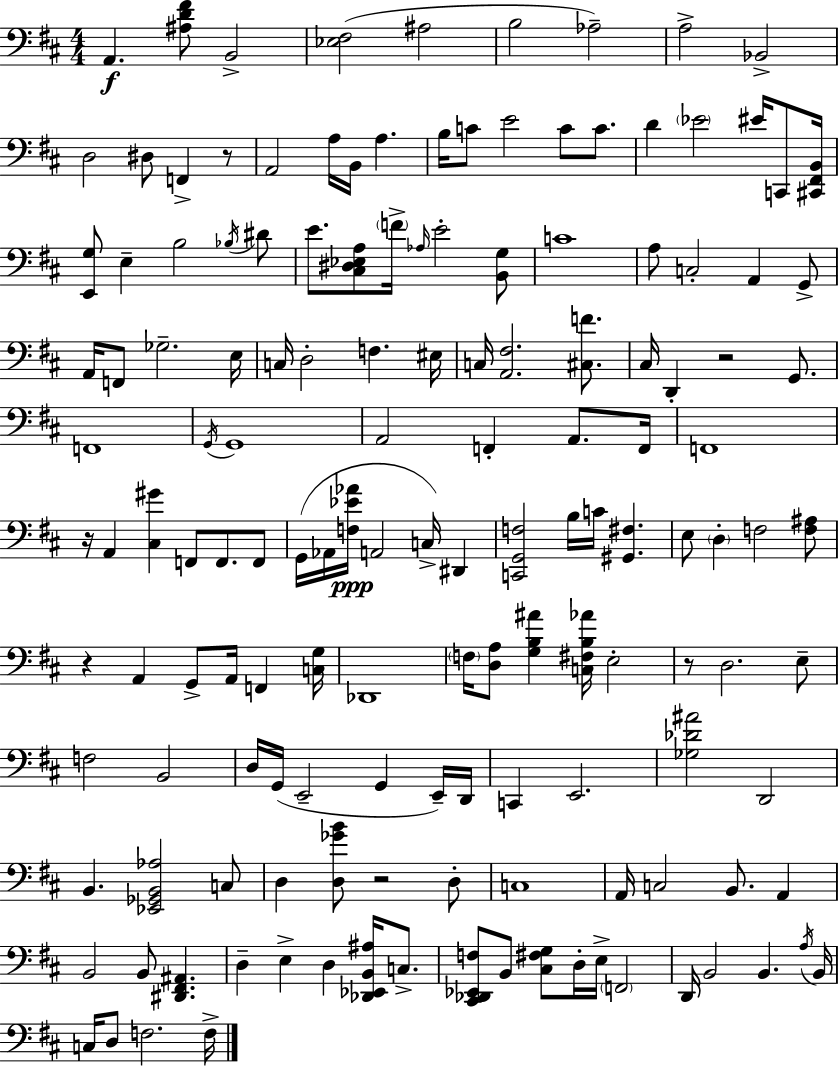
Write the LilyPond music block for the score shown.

{
  \clef bass
  \numericTimeSignature
  \time 4/4
  \key d \major
  a,4.\f <ais d' fis'>8 b,2-> | <ees fis>2( ais2 | b2 aes2--) | a2-> bes,2-> | \break d2 dis8 f,4-> r8 | a,2 a16 b,16 a4. | b16 c'8 e'2 c'8 c'8. | d'4 \parenthesize ees'2 eis'16 c,8 <cis, fis, b,>16 | \break <e, g>8 e4-- b2 \acciaccatura { bes16 } dis'8 | e'8. <cis dis ees a>8 \parenthesize f'16-> \grace { aes16 } e'2-. <b, g>8 | c'1 | a8 c2-. a,4 g,8-> | \break a,16 f,8 ges2.-- e16 | c16 d2-. f4. eis16 | c16 <a, fis>2. <cis f'>8. | cis16 d,4-. r2 g,8. | \break f,1 | \acciaccatura { g,16 } g,1 | a,2 f,4-. a,8. f,16 | f,1 | \break r16 a,4 <cis gis'>4 f,8 f,8. f,8 | g,16( aes,16 <f ees' aes'>16\ppp a,2 c16->) dis,4 | <c, g, f>2 b16 c'16 <gis, fis>4. | e8 \parenthesize d4-. f2 <f ais>8 | \break r4 a,4 g,8-> a,16 f,4 <c g>16 | des,1 | \parenthesize f16 <d a>8 <g b ais'>4 <c fis b aes'>16 e2-. | r8 d2. e8-- | \break f2 b,2 | d16 g,16( e,2-- g,4 e,16--) d,16 | c,4 e,2. | <ges des' ais'>2 d,2 | \break b,4. <ees, ges, b, aes>2 c8 | d4 <d ges' b'>8 r2 d8-. | c1 | a,16 c2 b,8. a,4 | \break b,2 b,8 <dis, fis, ais,>4. | d4-- e4-> d4 <des, ees, b, ais>16 c8.-> | <cis, des, ees, f>8 b,8 <cis fis g>8 d16-. e16-> \parenthesize f,2 | d,16 b,2 b,4. \acciaccatura { a16 } b,16 | \break c16 d8 f2. f16-> | \bar "|."
}